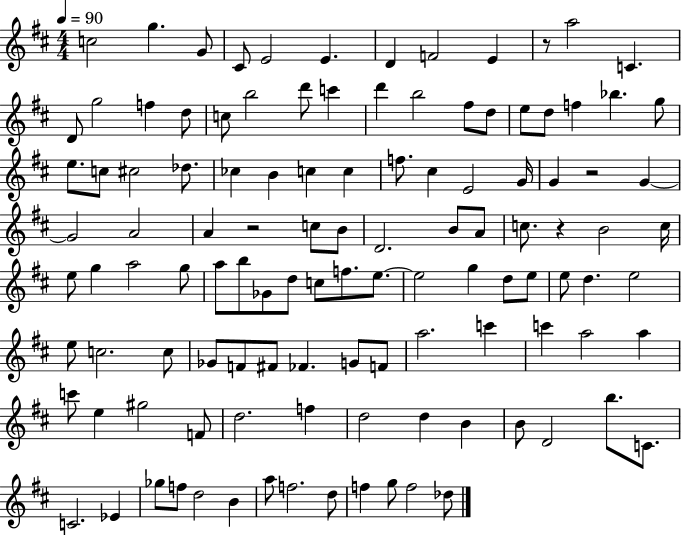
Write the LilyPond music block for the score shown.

{
  \clef treble
  \numericTimeSignature
  \time 4/4
  \key d \major
  \tempo 4 = 90
  c''2 g''4. g'8 | cis'8 e'2 e'4. | d'4 f'2 e'4 | r8 a''2 c'4. | \break d'8 g''2 f''4 d''8 | c''8 b''2 d'''8 c'''4 | d'''4 b''2 fis''8 d''8 | e''8 d''8 f''4 bes''4. g''8 | \break e''8. c''8 cis''2 des''8. | ces''4 b'4 c''4 c''4 | f''8. cis''4 e'2 g'16 | g'4 r2 g'4~ | \break g'2 a'2 | a'4 r2 c''8 b'8 | d'2. b'8 a'8 | c''8. r4 b'2 c''16 | \break e''8 g''4 a''2 g''8 | a''8 b''8 ges'8 d''8 c''8 f''8. e''8.~ | e''2 g''4 d''8 e''8 | e''8 d''4. e''2 | \break e''8 c''2. c''8 | ges'8 f'8 fis'8 fes'4. g'8 f'8 | a''2. c'''4 | c'''4 a''2 a''4 | \break c'''8 e''4 gis''2 f'8 | d''2. f''4 | d''2 d''4 b'4 | b'8 d'2 b''8. c'8. | \break c'2. ees'4 | ges''8 f''8 d''2 b'4 | a''8 f''2. d''8 | f''4 g''8 f''2 des''8 | \break \bar "|."
}